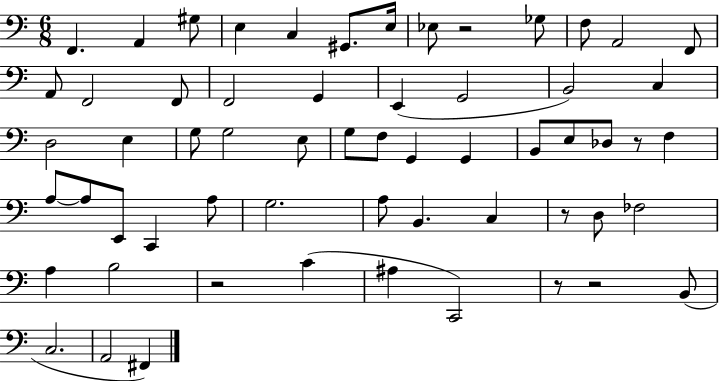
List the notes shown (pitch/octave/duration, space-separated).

F2/q. A2/q G#3/e E3/q C3/q G#2/e. E3/s Eb3/e R/h Gb3/e F3/e A2/h F2/e A2/e F2/h F2/e F2/h G2/q E2/q G2/h B2/h C3/q D3/h E3/q G3/e G3/h E3/e G3/e F3/e G2/q G2/q B2/e E3/e Db3/e R/e F3/q A3/e A3/e E2/e C2/q A3/e G3/h. A3/e B2/q. C3/q R/e D3/e Fb3/h A3/q B3/h R/h C4/q A#3/q C2/h R/e R/h B2/e C3/h. A2/h F#2/q